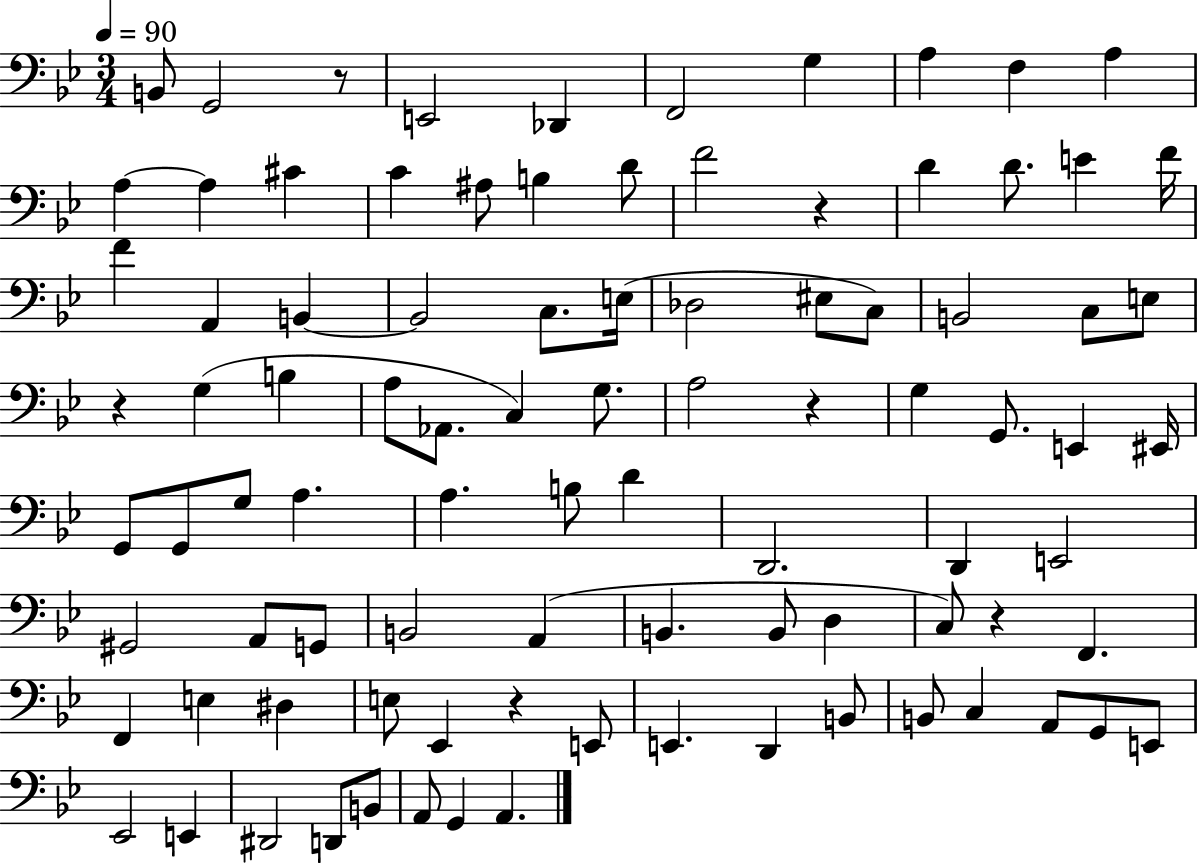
X:1
T:
M:3/4
L:1/8
Q:1/4=90
K:Bb clef=bass
=B,, G,,4 z | =E,,4 _D,,2 | F,,4 G,2 | A,2 F,2 A,2 |
A,2- A,2 ^C2 | C2 ^A, =B,2 D | F4 z2 | D2 D3/2 =E2 F/2 |
F2 A,,2 =B,,2- | =B,,4 C,3/2 (=E,/2 | _D,4 ^E, C,) | =B,,4 C, =E, |
z2 (G,2 =B,2 | A, _A,,3/2 C,2) G,3/2 | A,4 z2 | G,2 G,,3/2 =E,,2 ^E,,/2 |
G,, G,, G, A,3 | A,3 =B, D2 | D,,6 | D,,2 =E,,4 |
^G,,4 A,, =G,, | =B,,4 (A,,2 | =B,,3 =B,, D,2 | C,) z2 F,,3 |
F,,2 =E,2 ^D,2 | =E, _E,,2 z2 =E,, | =E,,3 D,,2 =B,, | =B,, C,2 A,, G,, =E,, |
E,,4 =E,,2 | ^D,,4 =D,, =B,, | A,, G,,2 A,,3 |]